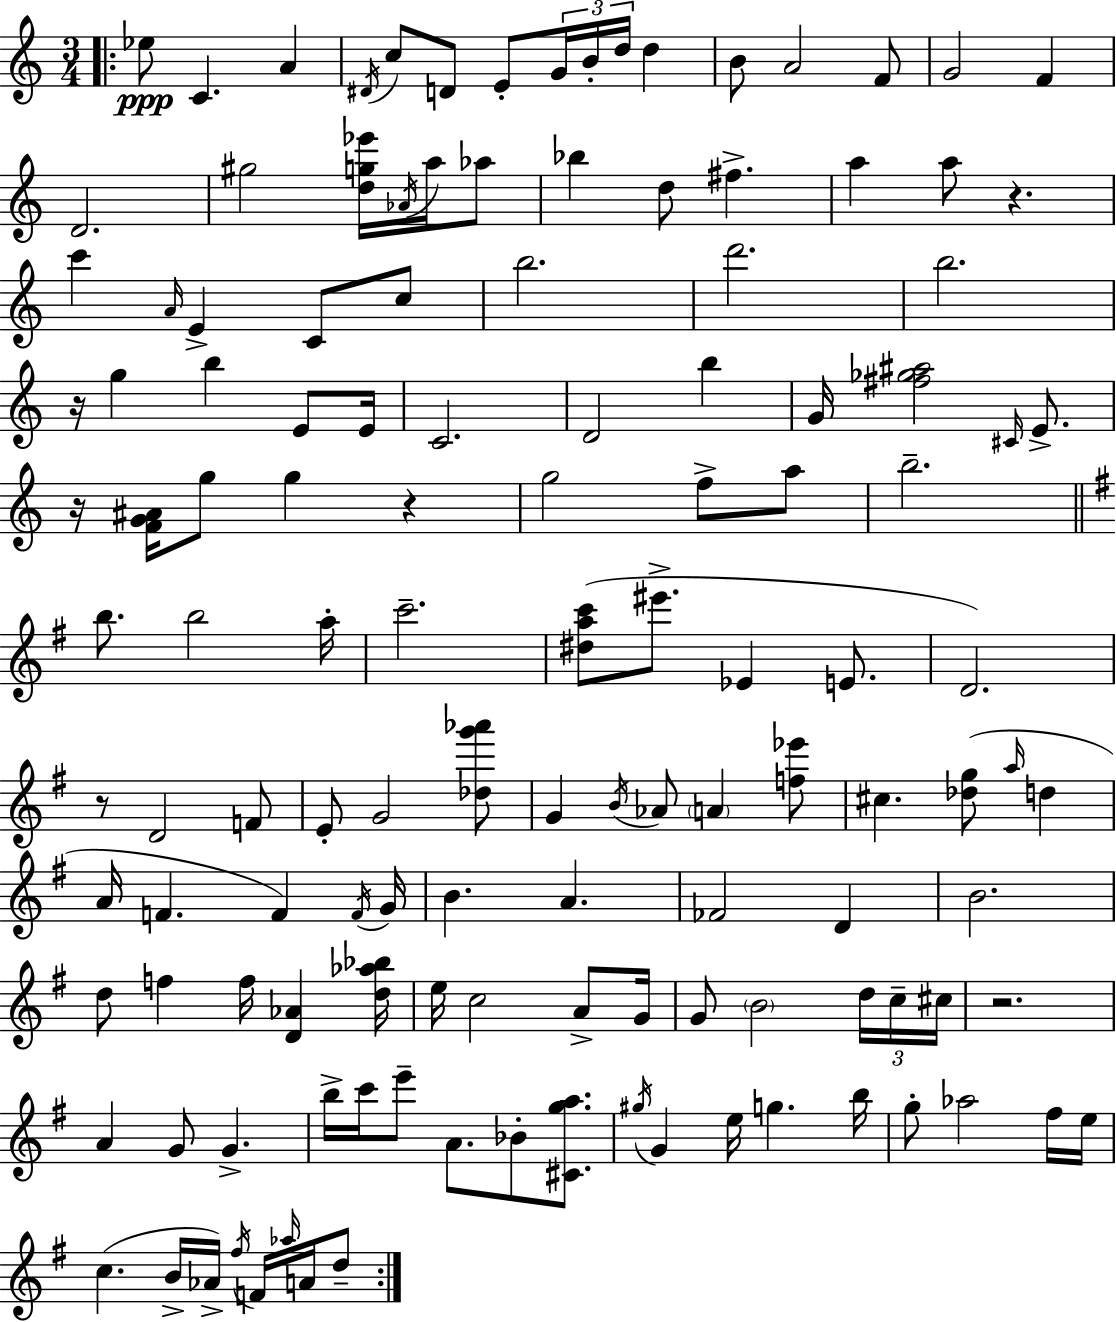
X:1
T:
M:3/4
L:1/8
K:Am
|: !ppp!_e C3 A2 | {/^D/2} c =D .E (3G/2 .B/2 =d/2 =d2 | B A4 F | G4 F2 |
D6 | ^g4 [d=g_e']/2 {/_A/2} =a/2 _a | _b2 d !accent!^f3 | a2 a z3 |
c'2 {A/2} !accent!E2 C c | b6 | d'6 | b6 |
z/2 g2 b2 E E/2 | C6 | D4 b2 | G/2 [^f_g^a]4 {^C/2} !accent!E3/2 |
z/2 [FG^A]/2 g g2 z2 | g4 !accent!f a | !tenuto!b6 ||
K:G
b3/2 b4 .a/2 | !tenuto!c'6 | ([^dac'] !accent!^e'3/2 _E2 =E3/2 | D6) |
z D4 =F | .E G4 [_dg'_a'] | G2 {/B/2} _A =A2 [=f_e'] | ^c3 ([_dg] {a/2} =d2 |
A/2 =F3 =F2) {/=F/2} G/2 | B3 A3 | _F4 D2 | B6 |
d =f2 =f/2 [D_A]2 [d_a_b]/2 | e/2 c4 !accent!A G/2 | G B4 (3d/2 !tenuto!c/2 ^c/2 | z6 |
A2 G !accent!G3 | !accent!b/2 c'/2 !tenuto!e' A3/2 ._B [^Cga]3/2 | {/^g/2} =G2 e/2 =g3 b/2 | .g _a4 f/2 e/2 |
(c3 !accent!B/2 !accent!_A/2) {/f/2} =F/2 {_a/2} =A/2 !tenuto!d :|